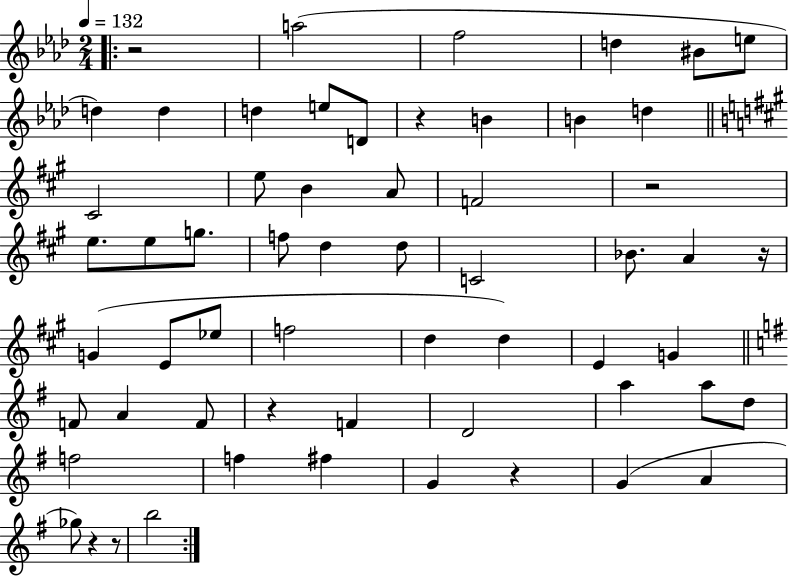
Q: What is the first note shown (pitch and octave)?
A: A5